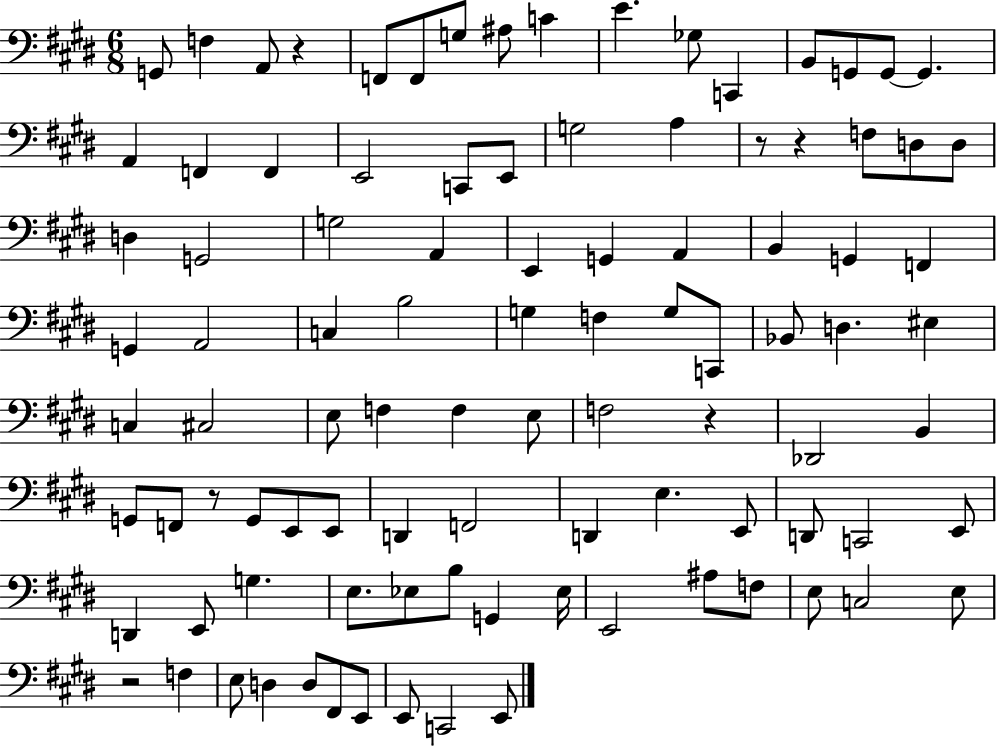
{
  \clef bass
  \numericTimeSignature
  \time 6/8
  \key e \major
  g,8 f4 a,8 r4 | f,8 f,8 g8 ais8 c'4 | e'4. ges8 c,4 | b,8 g,8 g,8~ g,4. | \break a,4 f,4 f,4 | e,2 c,8 e,8 | g2 a4 | r8 r4 f8 d8 d8 | \break d4 g,2 | g2 a,4 | e,4 g,4 a,4 | b,4 g,4 f,4 | \break g,4 a,2 | c4 b2 | g4 f4 g8 c,8 | bes,8 d4. eis4 | \break c4 cis2 | e8 f4 f4 e8 | f2 r4 | des,2 b,4 | \break g,8 f,8 r8 g,8 e,8 e,8 | d,4 f,2 | d,4 e4. e,8 | d,8 c,2 e,8 | \break d,4 e,8 g4. | e8. ees8 b8 g,4 ees16 | e,2 ais8 f8 | e8 c2 e8 | \break r2 f4 | e8 d4 d8 fis,8 e,8 | e,8 c,2 e,8 | \bar "|."
}